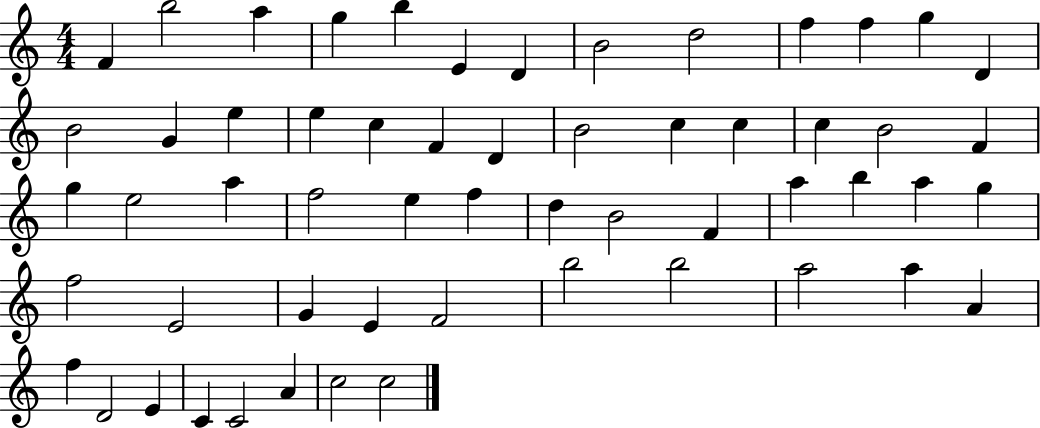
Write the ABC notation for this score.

X:1
T:
M:4/4
L:1/8
K:C
F2 b4 a2 | g2 b2 E2 D2 | B4 d4 | f2 f2 g2 D2 |
B4 G2 e2 | e2 c2 F2 D2 | B4 c2 c2 | c2 B4 F2 |
g2 e4 a2 | f4 e2 f2 | d2 B4 F2 | a2 b2 a2 g2 |
f4 E4 | G2 E2 F4 | b4 b4 | a4 a2 A2 |
f2 D4 E2 | C2 C4 A2 | c4 c4 |]